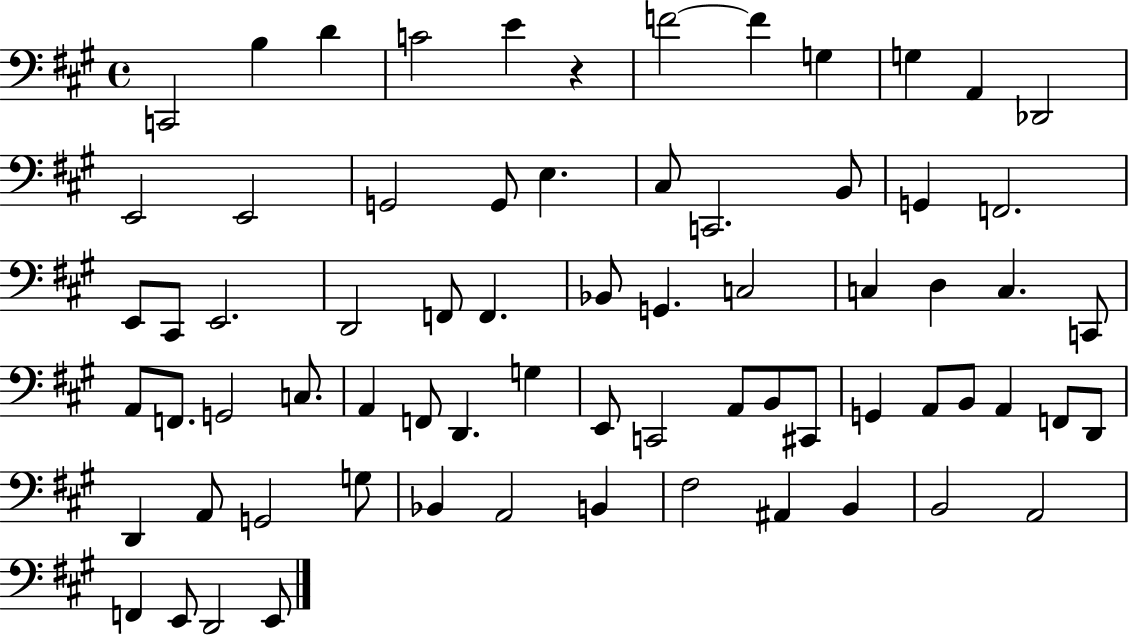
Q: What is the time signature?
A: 4/4